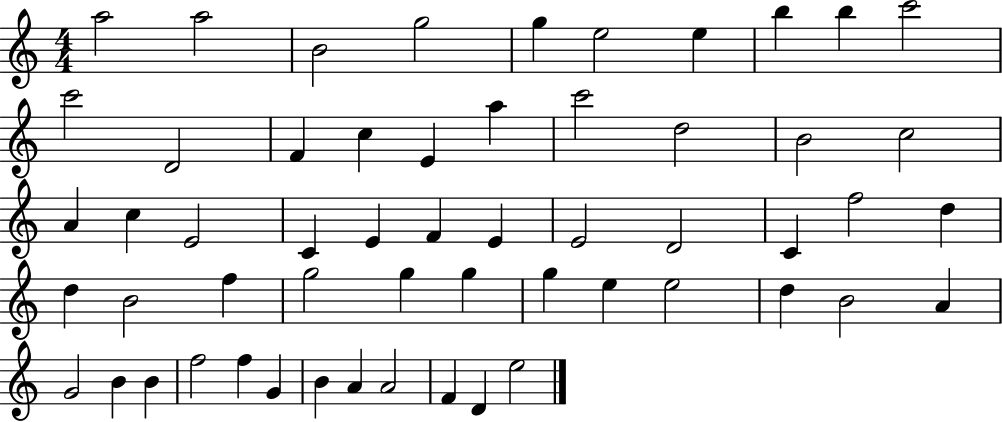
X:1
T:
M:4/4
L:1/8
K:C
a4 a4 | B4 g4 | g2 e4 e2 | b2 b2 c'4 |
c'4 D4 | F2 c2 E2 a2 | c'4 d4 | B4 c4 |
A2 c2 E4 | C2 E2 F2 E2 | E4 D4 | C2 f4 d2 |
d2 B4 f2 | g4 g2 g2 | g2 e2 e4 | d2 B4 A2 |
G4 B2 B2 | f4 f2 G2 | B2 A2 A4 | F2 D2 e4 |]